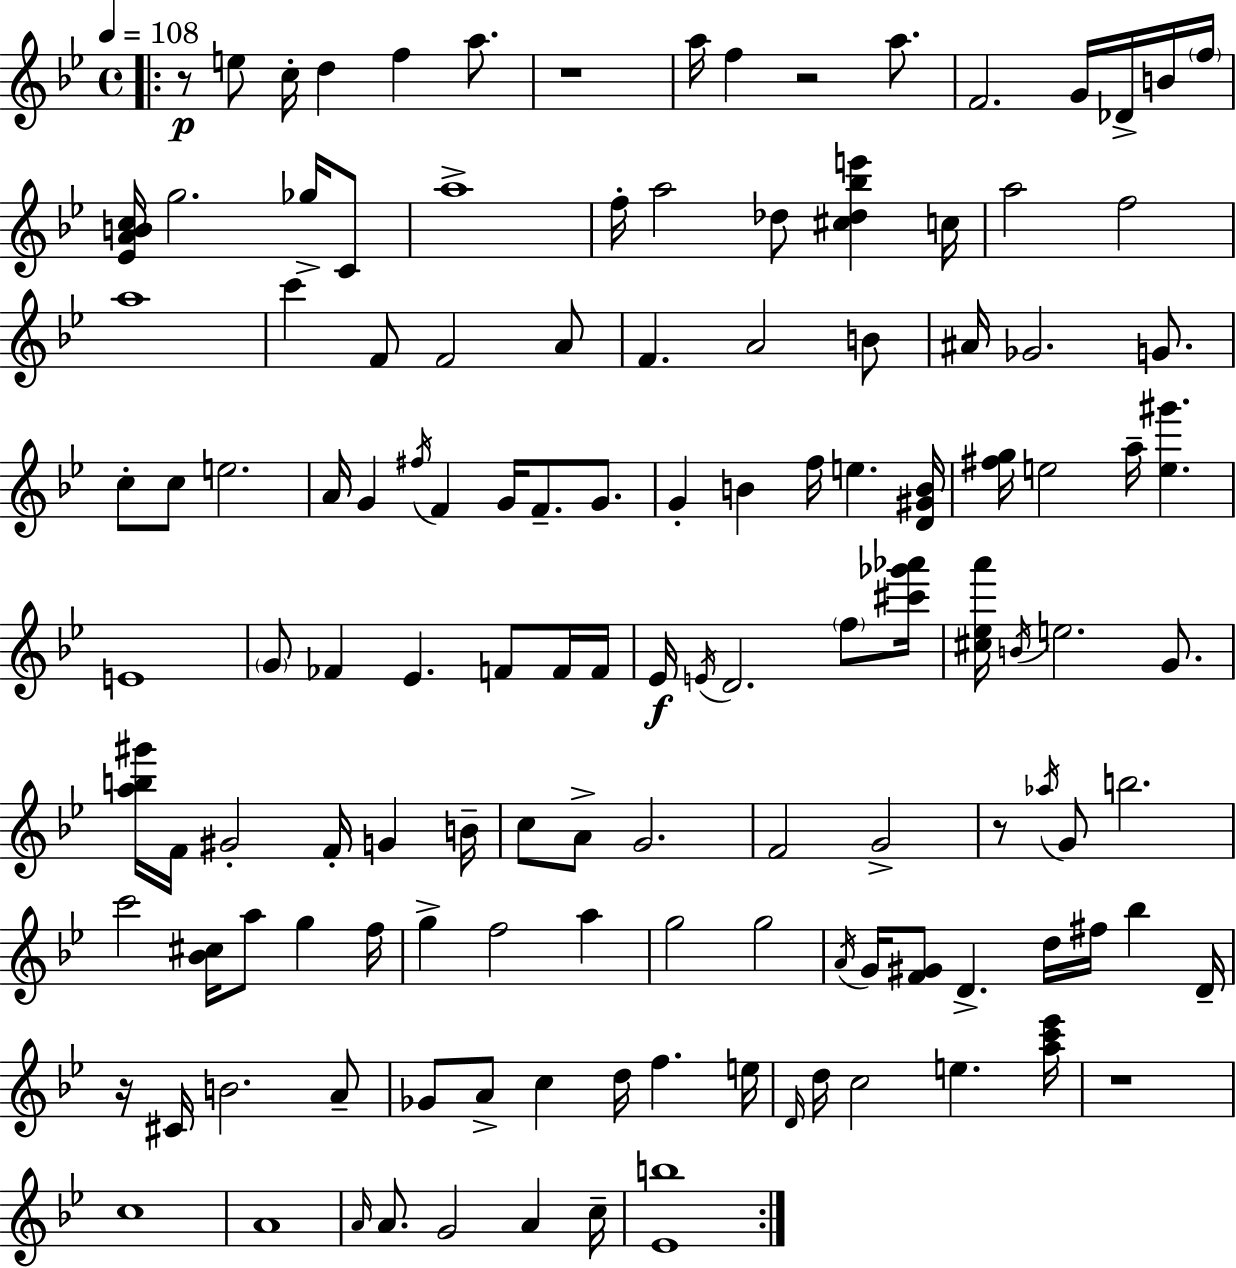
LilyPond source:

{
  \clef treble
  \time 4/4
  \defaultTimeSignature
  \key g \minor
  \tempo 4 = 108
  \repeat volta 2 { \bar ".|:" r8\p e''8 c''16-. d''4 f''4 a''8. | r1 | a''16 f''4 r2 a''8. | f'2. g'16 des'16-> b'16 \parenthesize f''16 | \break <ees' a' b' c''>16 g''2. ges''16-> c'8 | a''1-> | f''16-. a''2 des''8 <cis'' des'' bes'' e'''>4 c''16 | a''2 f''2 | \break a''1 | c'''4 f'8 f'2 a'8 | f'4. a'2 b'8 | ais'16 ges'2. g'8. | \break c''8-. c''8 e''2. | a'16 g'4 \acciaccatura { fis''16 } f'4 g'16 f'8.-- g'8. | g'4-. b'4 f''16 e''4. <d' gis' b'>16 | <fis'' g''>16 e''2 a''16-- <e'' gis'''>4. | \break e'1 | \parenthesize g'8 fes'4 ees'4. f'8 f'16 f'16 | ees'16\f \acciaccatura { e'16 } d'2. \parenthesize f''8 <cis''' ges''' aes'''>16 | <cis'' ees'' a'''>16 \acciaccatura { b'16 } e''2. g'8. | \break <a'' b'' gis'''>16 f'16 gis'2-. f'16-. g'4 b'16-- | c''8 a'8-> g'2. | f'2 g'2-> | r8 \acciaccatura { aes''16 } g'8 b''2. | \break c'''2 <bes' cis''>16 a''8 g''4 f''16 | g''4-> f''2 a''4 | g''2 g''2 | \acciaccatura { a'16 } g'16 <f' gis'>8 d'4.-> d''16 fis''16 bes''4 d'16-- | \break r16 cis'16 b'2. a'8-- | ges'8 a'8-> c''4 d''16 f''4. e''16 | \grace { d'16 } d''16 c''2 e''4. <a'' c''' ees'''>16 | r1 | \break c''1 | a'1 | \grace { a'16 } a'8. g'2 a'4 c''16-- | <ees' b''>1 | \break }
}